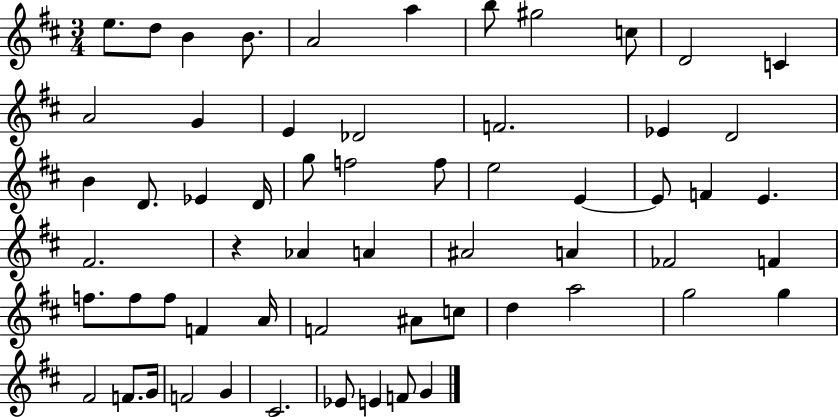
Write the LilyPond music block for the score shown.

{
  \clef treble
  \numericTimeSignature
  \time 3/4
  \key d \major
  e''8. d''8 b'4 b'8. | a'2 a''4 | b''8 gis''2 c''8 | d'2 c'4 | \break a'2 g'4 | e'4 des'2 | f'2. | ees'4 d'2 | \break b'4 d'8. ees'4 d'16 | g''8 f''2 f''8 | e''2 e'4~ | e'8 f'4 e'4. | \break fis'2. | r4 aes'4 a'4 | ais'2 a'4 | fes'2 f'4 | \break f''8. f''8 f''8 f'4 a'16 | f'2 ais'8 c''8 | d''4 a''2 | g''2 g''4 | \break fis'2 f'8. g'16 | f'2 g'4 | cis'2. | ees'8 e'4 f'8 g'4 | \break \bar "|."
}